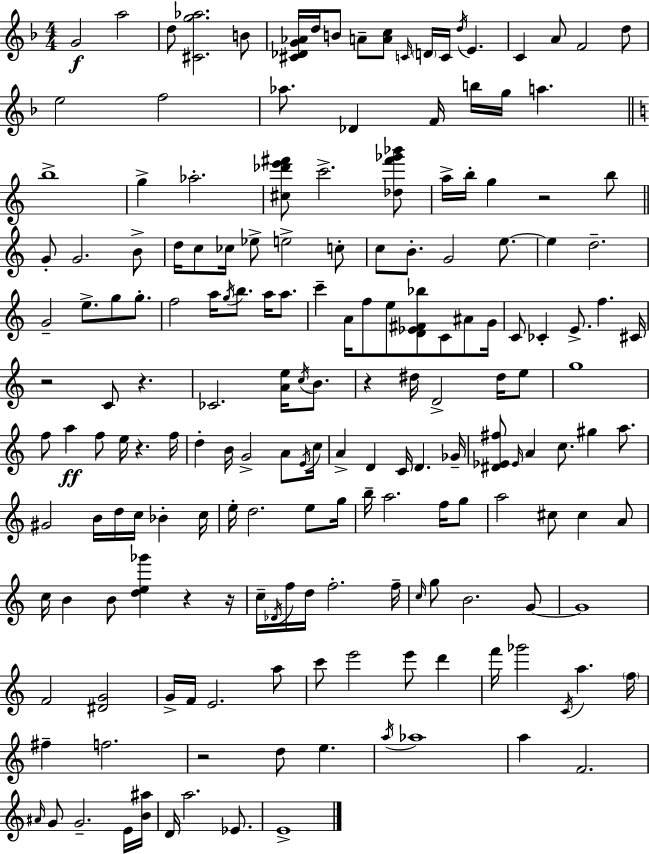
G4/h A5/h D5/e [C#4,G5,Ab5]/h. B4/e [C#4,Db4,G4,Ab4]/s D5/s B4/e A4/e [A4,C5]/e {C4/s} D4/s C4/s {D5/s} E4/q. C4/q A4/e F4/h D5/e E5/h F5/h Ab5/e. Db4/q F4/s B5/s G5/s A5/q. B5/w G5/q Ab5/h. [C#5,Db6,E6,F#6]/e C6/h. [Db5,F#6,Gb6,Bb6]/e A5/s B5/s G5/q R/h B5/e G4/e G4/h. B4/e D5/s C5/e Cb5/s Eb5/e E5/h C5/e C5/e B4/e. G4/h E5/e. E5/q D5/h. G4/h E5/e. G5/e G5/e. F5/h A5/s {G5/s} B5/e. A5/s A5/e. C6/q A4/s F5/e E5/e [D4,Eb4,F#4,Bb5]/e C4/e A#4/e G4/s C4/e Cb4/q E4/e. F5/q. C#4/s R/h C4/e R/q. Cb4/h. [A4,E5]/s {C5/s} B4/e. R/q D#5/s D4/h D#5/s E5/e G5/w F5/e A5/q F5/e E5/s R/q. F5/s D5/q B4/s G4/h A4/e {E4/s} C5/s A4/q D4/q C4/s D4/q. Gb4/s [D#4,Eb4,F#5]/e {Eb4/s} A4/q C5/e. G#5/q A5/e. G#4/h B4/s D5/s C5/s Bb4/q C5/s E5/s D5/h. E5/e G5/s B5/s A5/h. F5/s G5/e A5/h C#5/e C#5/q A4/e C5/s B4/q B4/e [D5,E5,Gb6]/q R/q R/s C5/s {Db4/s} F5/s D5/s F5/h. F5/s {C5/s} G5/e B4/h. G4/e G4/w F4/h [D#4,G4]/h G4/s F4/s E4/h. A5/e C6/e E6/h E6/e D6/q F6/s Gb6/h {C4/s} A5/q. F5/s F#5/q F5/h. R/h D5/e E5/q. {A5/s} Ab5/w A5/q F4/h. {A#4/s} G4/e G4/h. E4/s [B4,A#5]/s D4/s A5/h. Eb4/e. E4/w